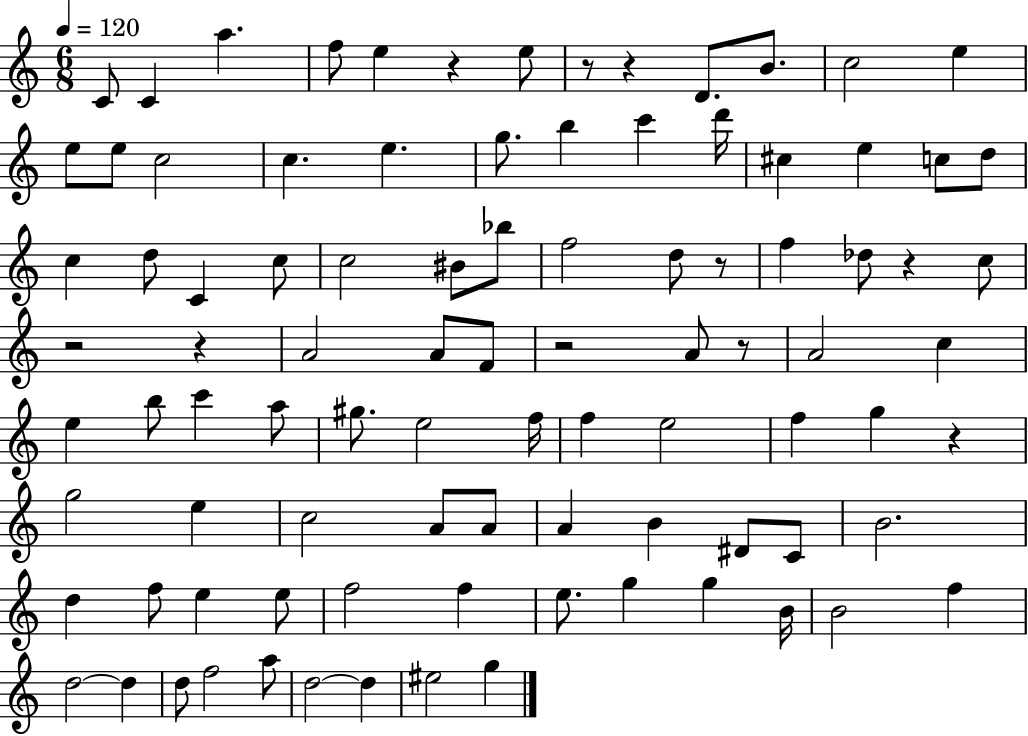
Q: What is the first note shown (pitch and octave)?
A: C4